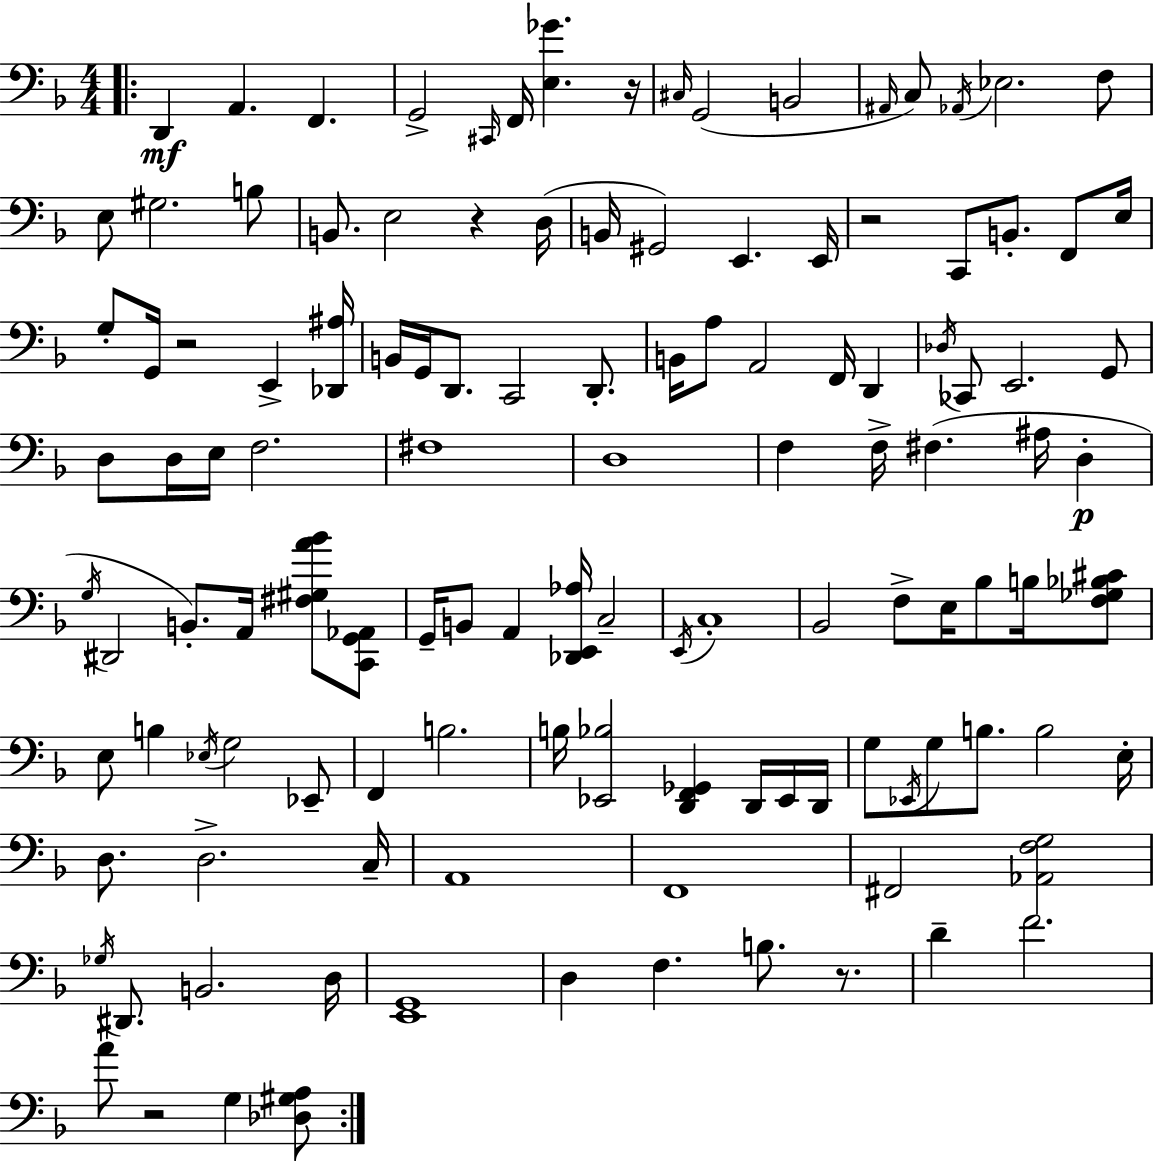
{
  \clef bass
  \numericTimeSignature
  \time 4/4
  \key d \minor
  \repeat volta 2 { \bar ".|:" d,4\mf a,4. f,4. | g,2-> \grace { cis,16 } f,16 <e ges'>4. r16 | \grace { cis16 } g,2( b,2 | \grace { ais,16 } c8) \acciaccatura { aes,16 } ees2. f8 | \break e8 gis2. b8 | b,8. e2 r4 d16( | b,16 gis,2) e,4. e,16 | r2 c,8 b,8.-. f,8 e16 | \break g8-. g,16 r2 e,4-> <des, ais>16 | b,16 g,16 d,8. c,2 d,8.-. | b,16 a8 a,2 f,16 d,4 | \acciaccatura { des16 } ces,8 e,2. g,8 | \break d8 d16 e16 f2. | fis1 | d1 | f4 f16-> fis4.( ais16 d4-.\p | \break \acciaccatura { g16 } dis,2 b,8.-.) a,16 <fis gis a' bes'>8 <c, g, aes,>8 | g,16-- b,8 a,4 <des, e, aes>16 c2-- | \acciaccatura { e,16 } c1-. | bes,2 f8-> e16 bes8 b16 <f ges bes cis'>8 | \break e8 b4 \acciaccatura { ees16 } g2 ees,8-- | f,4 b2. | b16 <ees, bes>2 <d, f, ges,>4 d,16 ees,16 d,16 | g8 \acciaccatura { ees,16 } g8 b8. b2 e16-. | \break d8. d2.-> c16-- | a,1 | f,1 | fis,2 <aes, f g>2 | \break \acciaccatura { ges16 } dis,8. b,2. d16 | <e, g,>1 | d4 f4. b8. r8. | d'4-- f'2. | \break a'8 r2 g4 <des gis a>8 | }
}